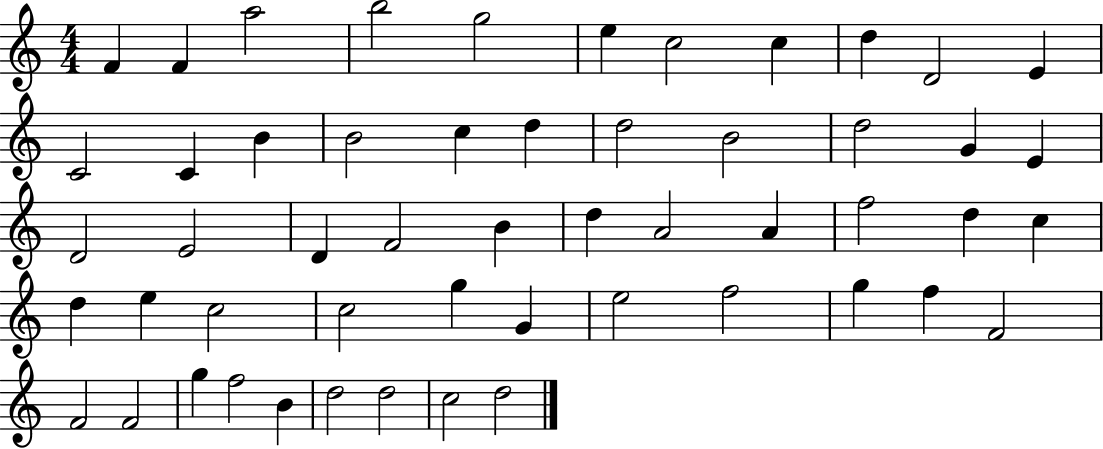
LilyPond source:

{
  \clef treble
  \numericTimeSignature
  \time 4/4
  \key c \major
  f'4 f'4 a''2 | b''2 g''2 | e''4 c''2 c''4 | d''4 d'2 e'4 | \break c'2 c'4 b'4 | b'2 c''4 d''4 | d''2 b'2 | d''2 g'4 e'4 | \break d'2 e'2 | d'4 f'2 b'4 | d''4 a'2 a'4 | f''2 d''4 c''4 | \break d''4 e''4 c''2 | c''2 g''4 g'4 | e''2 f''2 | g''4 f''4 f'2 | \break f'2 f'2 | g''4 f''2 b'4 | d''2 d''2 | c''2 d''2 | \break \bar "|."
}